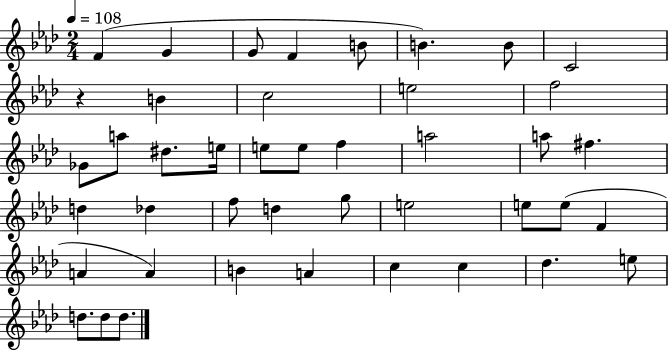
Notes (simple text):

F4/q G4/q G4/e F4/q B4/e B4/q. B4/e C4/h R/q B4/q C5/h E5/h F5/h Gb4/e A5/e D#5/e. E5/s E5/e E5/e F5/q A5/h A5/e F#5/q. D5/q Db5/q F5/e D5/q G5/e E5/h E5/e E5/e F4/q A4/q A4/q B4/q A4/q C5/q C5/q Db5/q. E5/e D5/e. D5/e D5/e.